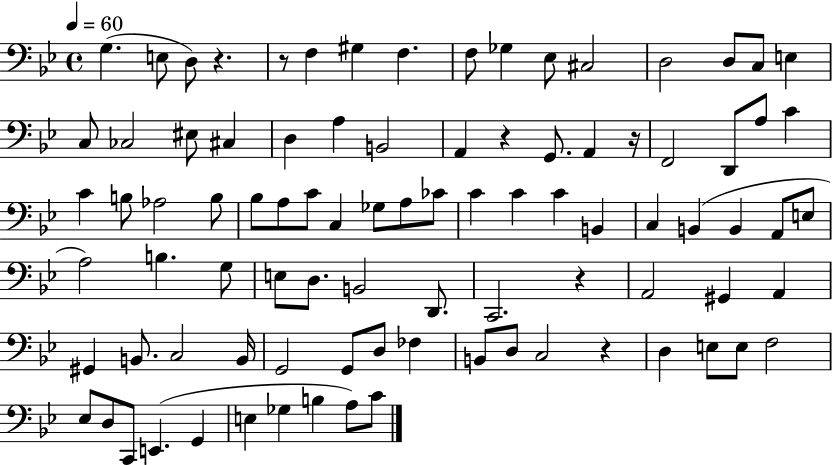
G3/q. E3/e D3/e R/q. R/e F3/q G#3/q F3/q. F3/e Gb3/q Eb3/e C#3/h D3/h D3/e C3/e E3/q C3/e Cb3/h E#3/e C#3/q D3/q A3/q B2/h A2/q R/q G2/e. A2/q R/s F2/h D2/e A3/e C4/q C4/q B3/e Ab3/h B3/e Bb3/e A3/e C4/e C3/q Gb3/e A3/e Cb4/e C4/q C4/q C4/q B2/q C3/q B2/q B2/q A2/e E3/e A3/h B3/q. G3/e E3/e D3/e. B2/h D2/e. C2/h. R/q A2/h G#2/q A2/q G#2/q B2/e. C3/h B2/s G2/h G2/e D3/e Fb3/q B2/e D3/e C3/h R/q D3/q E3/e E3/e F3/h Eb3/e D3/e C2/e E2/q. G2/q E3/q Gb3/q B3/q A3/e C4/e